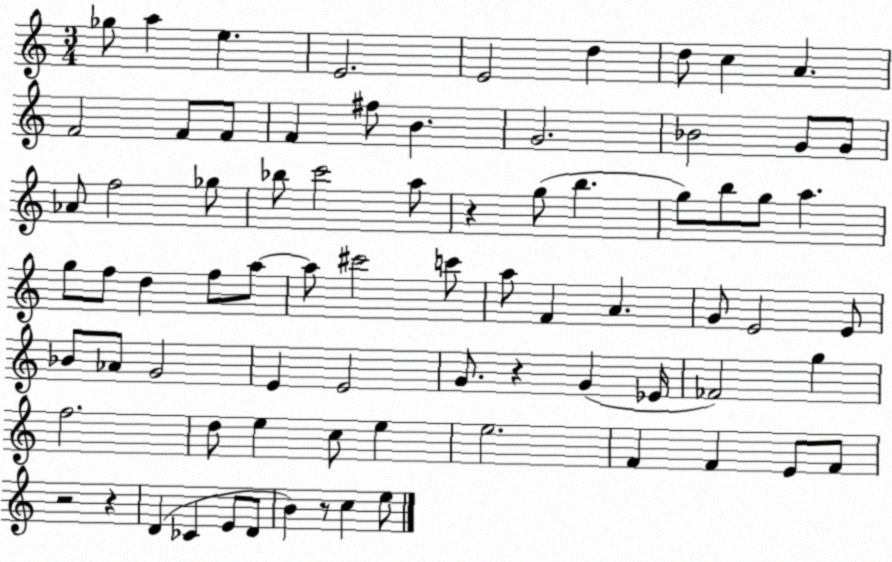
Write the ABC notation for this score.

X:1
T:
M:3/4
L:1/8
K:C
_g a2 e3 | E6 | E4 d2 | d c2 A3 |
F4 F F | F2 ^f B3 | G6 | _B4 G G |
_A f4 _g | _b c'4 a | z2 (g b3 | g) b g a3 |
g f d2 f a- | a ^c'4 =c' | a F2 A3 | G E4 E |
_B _A G4 | E2 E4 | G3/2 z2 (G2 _E/2 | _F4) g2 |
f6 | d e2 c e2 | e6 | F2 F2 E F |
z4 z2 | (D2 _C2 E D | B2) z c2 e |]